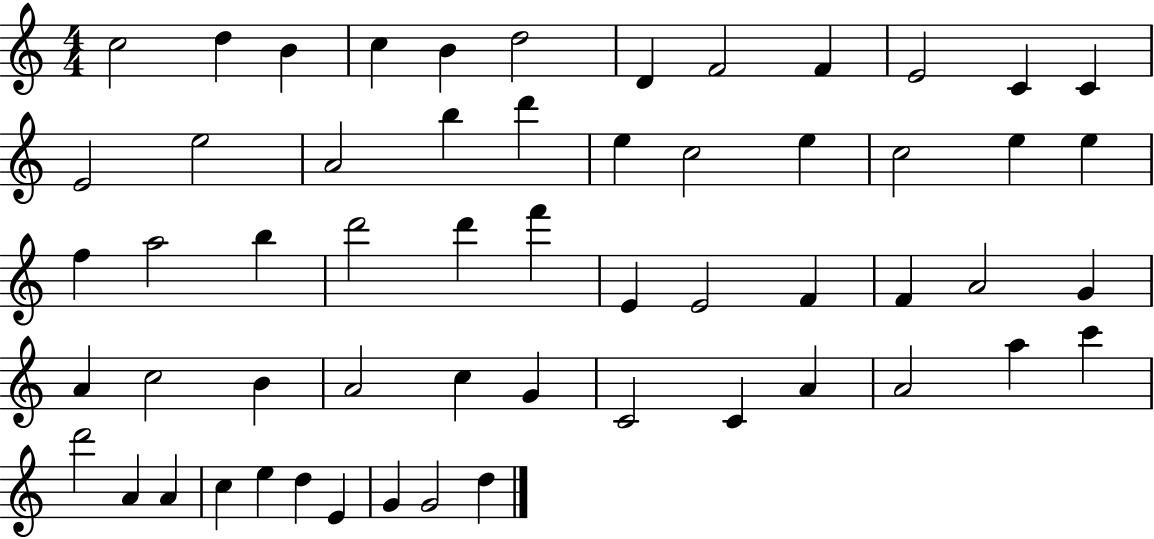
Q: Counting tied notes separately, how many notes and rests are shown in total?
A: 57